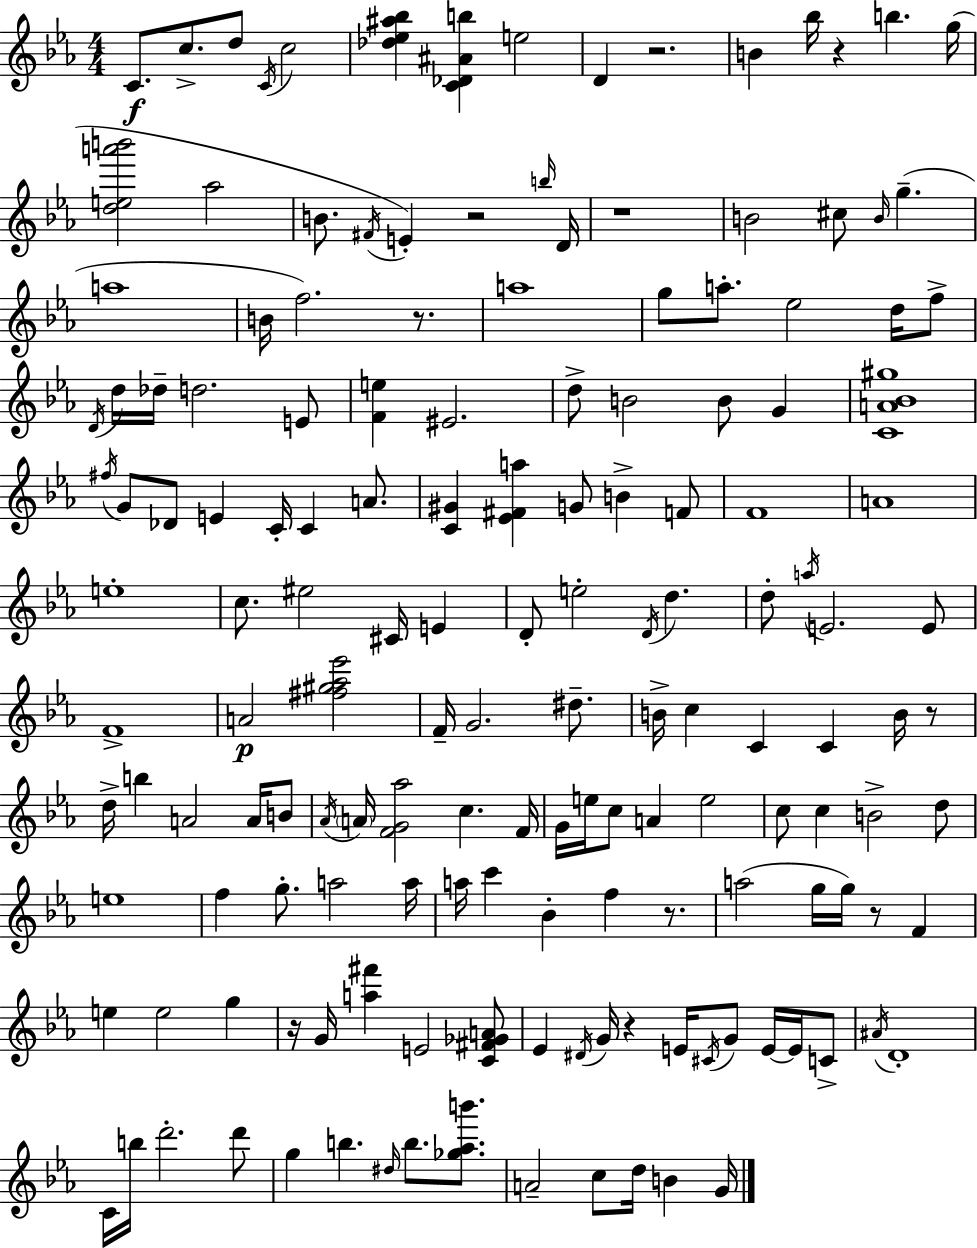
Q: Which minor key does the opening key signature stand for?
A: C minor